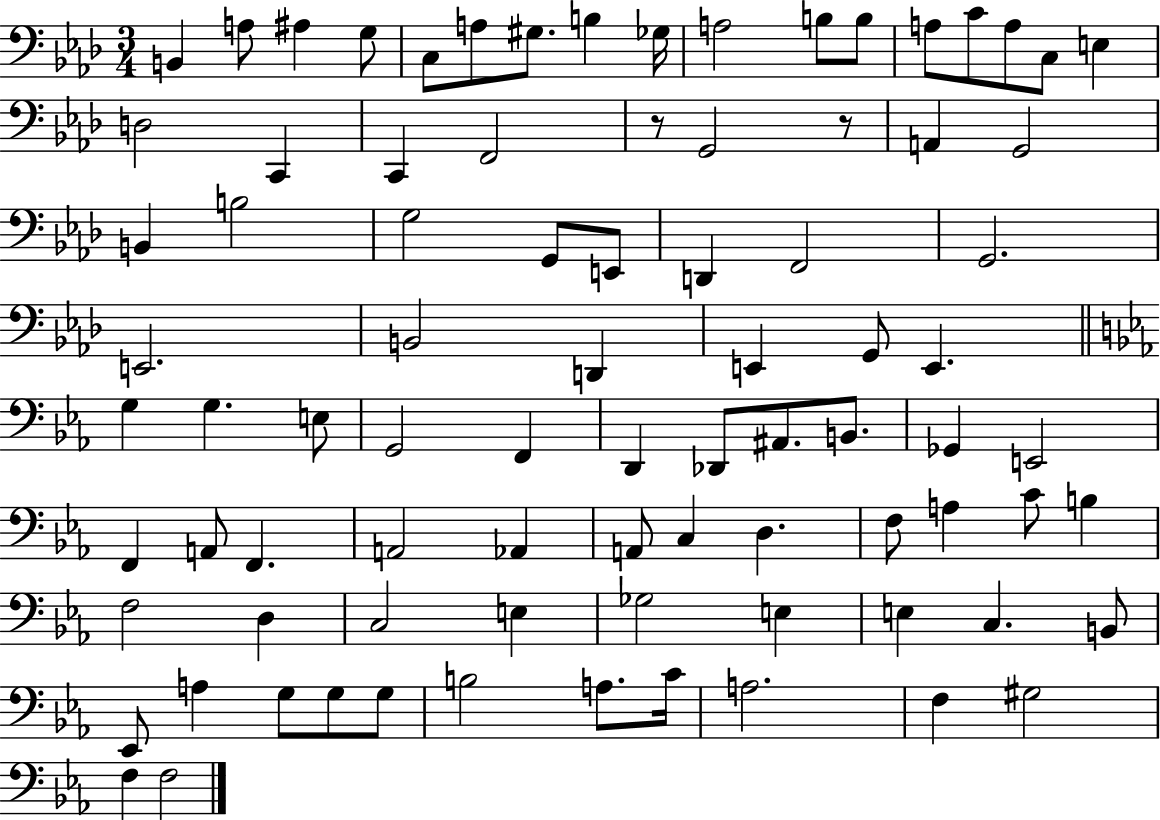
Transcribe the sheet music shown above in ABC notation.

X:1
T:
M:3/4
L:1/8
K:Ab clef=bass
=B,,2 =A, ^A,2 G, | C, =A, ^G,3/2 =B,2 _G,/2 | =A,4 =B, =B, | =A, C =A, C, =E,2 |
=D,4 C,,2 | C,,2 F,,4 | z G,,4 z | =A,,2 G,,4 |
=B,,2 =B,4 | G,4 G,, =E,, | =D,,2 F,,4 | G,,6 |
=E,,6 | =B,,4 =D,,2 | =E,,2 G,, =E,,3 ||
K:Cm clef=bass
G,2 G,3 =E, | G,,4 F,,2 | D,,2 _D,, ^A,,3/2 =B,,3/2 | _G,,2 =E,,4 |
F,,2 =A,, F,,3 | =A,,4 _A,,2 | =A,, C,2 D,3 | F, =A,2 C =B,2 |
F,4 D,2 | C,4 =E,2 | _G,4 =E,2 | =E,2 C,3 =B,, |
E,, =A,2 G, G, G, | =B,4 =A,3/2 C/2 | =A,6 | F,2 ^G,4 |
F,2 F,4 |]